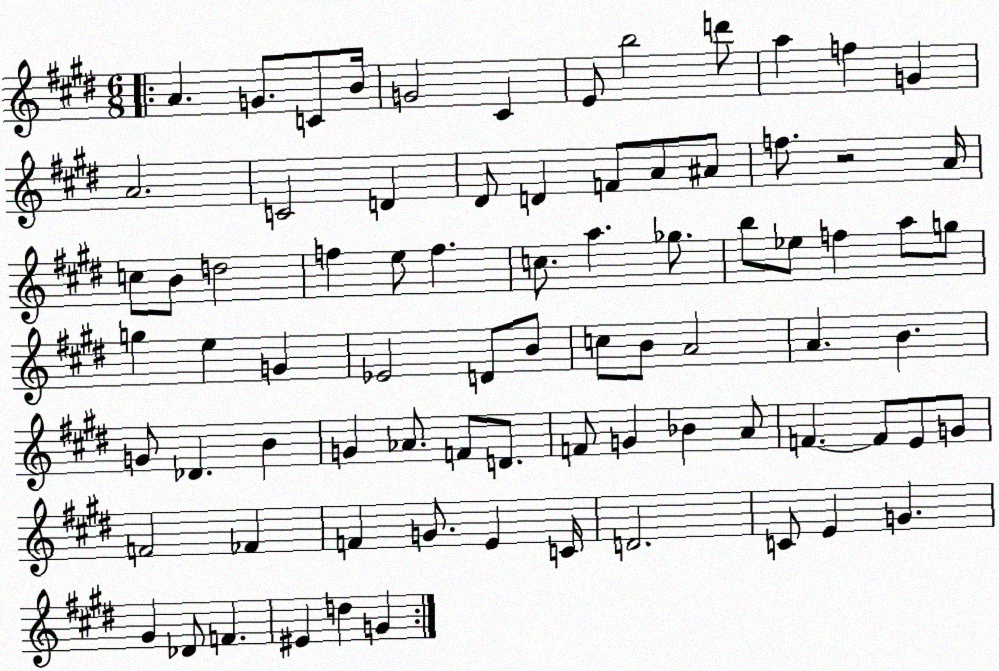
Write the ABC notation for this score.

X:1
T:
M:6/8
L:1/8
K:E
|: A3 =G3/2 =C B/2 | =G4 C2 | E b4 =d' | a2 =f2 =G2 |
A6 | =C4 =D2 | D =D2 =F A ^A | =f3/2 z4 A/2 |
=c B =d4 | =f2 e =f3 | =c3/2 a3 _g3/2 | b _e =f2 a =g |
=g2 e2 =G2 | _E4 =D B | =c B A4 | A3 B3 |
=G _D3 B2 | =G2 _A3/2 =F =D3/2 | =F =G2 _B2 A | =F3- =F E =G |
=F4 _F2 | =F2 =G3/2 E2 =C/2 | =D6 | =C E2 =G3 |
G2 _D =F3 | ^E2 =d2 =G2 :|